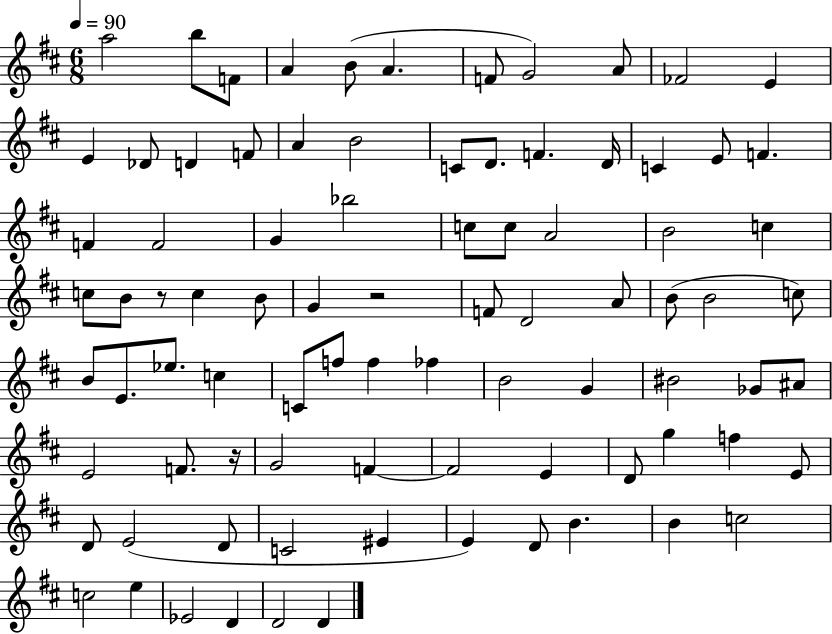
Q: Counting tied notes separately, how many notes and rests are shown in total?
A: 86